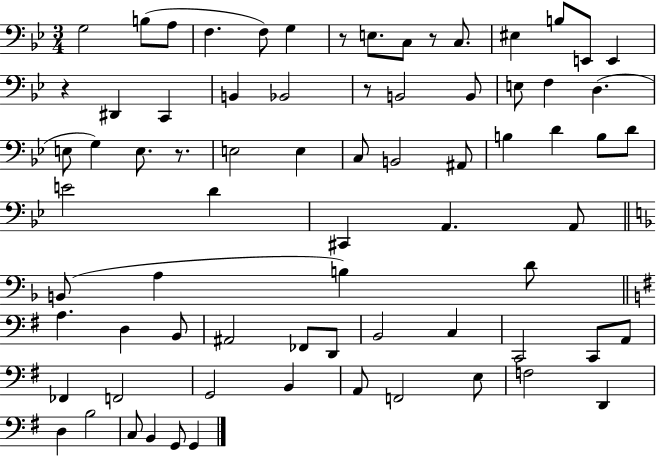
G3/h B3/e A3/e F3/q. F3/e G3/q R/e E3/e. C3/e R/e C3/e. E#3/q B3/e E2/e E2/q R/q D#2/q C2/q B2/q Bb2/h R/e B2/h B2/e E3/e F3/q D3/q. E3/e G3/q E3/e. R/e. E3/h E3/q C3/e B2/h A#2/e B3/q D4/q B3/e D4/e E4/h D4/q C#2/q A2/q. A2/e B2/e A3/q B3/q D4/e A3/q. D3/q B2/e A#2/h Fb2/e D2/e B2/h C3/q C2/h C2/e A2/e Fb2/q F2/h G2/h B2/q A2/e F2/h E3/e F3/h D2/q D3/q B3/h C3/e B2/q G2/e G2/q